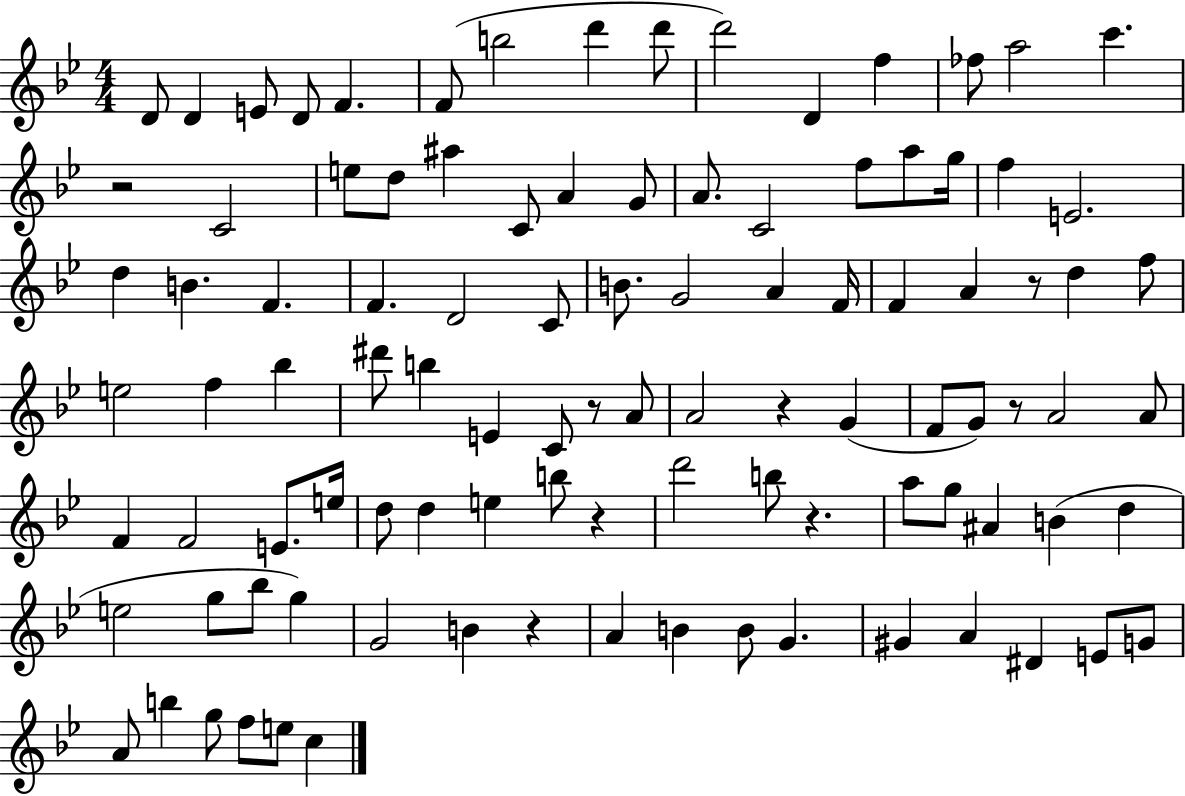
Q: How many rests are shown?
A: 8